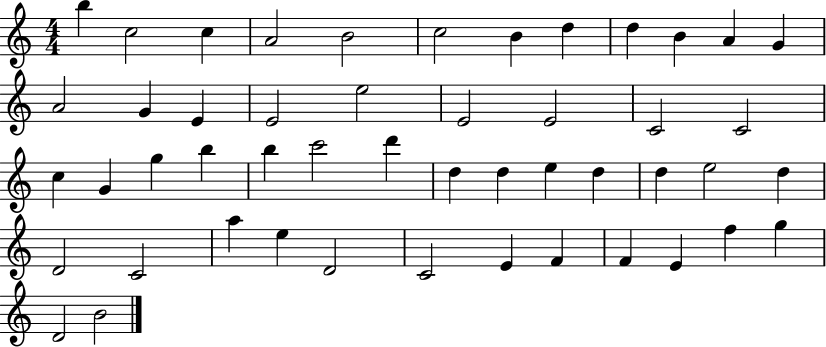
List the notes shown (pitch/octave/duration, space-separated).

B5/q C5/h C5/q A4/h B4/h C5/h B4/q D5/q D5/q B4/q A4/q G4/q A4/h G4/q E4/q E4/h E5/h E4/h E4/h C4/h C4/h C5/q G4/q G5/q B5/q B5/q C6/h D6/q D5/q D5/q E5/q D5/q D5/q E5/h D5/q D4/h C4/h A5/q E5/q D4/h C4/h E4/q F4/q F4/q E4/q F5/q G5/q D4/h B4/h